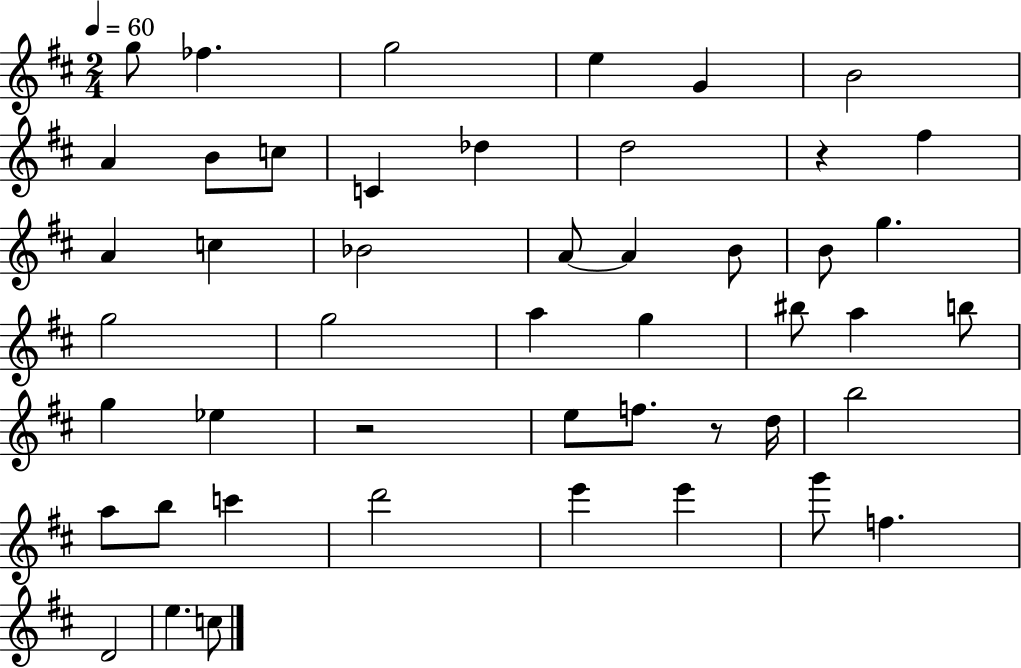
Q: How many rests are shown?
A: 3